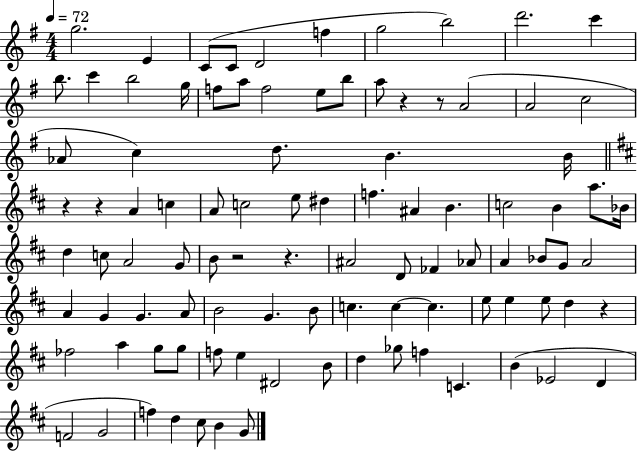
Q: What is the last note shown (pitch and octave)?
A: G4